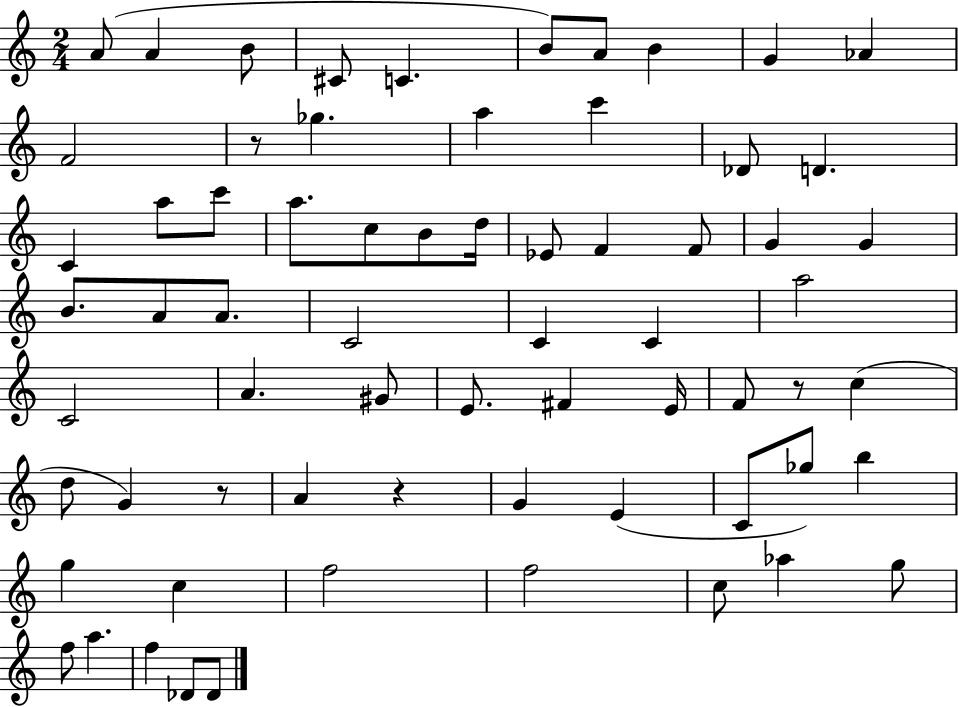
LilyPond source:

{
  \clef treble
  \numericTimeSignature
  \time 2/4
  \key c \major
  a'8( a'4 b'8 | cis'8 c'4. | b'8) a'8 b'4 | g'4 aes'4 | \break f'2 | r8 ges''4. | a''4 c'''4 | des'8 d'4. | \break c'4 a''8 c'''8 | a''8. c''8 b'8 d''16 | ees'8 f'4 f'8 | g'4 g'4 | \break b'8. a'8 a'8. | c'2 | c'4 c'4 | a''2 | \break c'2 | a'4. gis'8 | e'8. fis'4 e'16 | f'8 r8 c''4( | \break d''8 g'4) r8 | a'4 r4 | g'4 e'4( | c'8 ges''8) b''4 | \break g''4 c''4 | f''2 | f''2 | c''8 aes''4 g''8 | \break f''8 a''4. | f''4 des'8 des'8 | \bar "|."
}